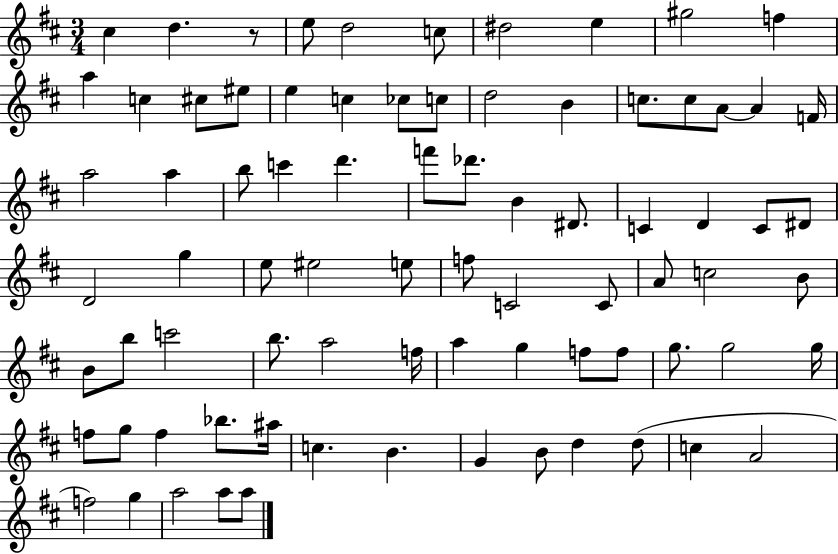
{
  \clef treble
  \numericTimeSignature
  \time 3/4
  \key d \major
  cis''4 d''4. r8 | e''8 d''2 c''8 | dis''2 e''4 | gis''2 f''4 | \break a''4 c''4 cis''8 eis''8 | e''4 c''4 ces''8 c''8 | d''2 b'4 | c''8. c''8 a'8~ a'4 f'16 | \break a''2 a''4 | b''8 c'''4 d'''4. | f'''8 des'''8. b'4 dis'8. | c'4 d'4 c'8 dis'8 | \break d'2 g''4 | e''8 eis''2 e''8 | f''8 c'2 c'8 | a'8 c''2 b'8 | \break b'8 b''8 c'''2 | b''8. a''2 f''16 | a''4 g''4 f''8 f''8 | g''8. g''2 g''16 | \break f''8 g''8 f''4 bes''8. ais''16 | c''4. b'4. | g'4 b'8 d''4 d''8( | c''4 a'2 | \break f''2) g''4 | a''2 a''8 a''8 | \bar "|."
}